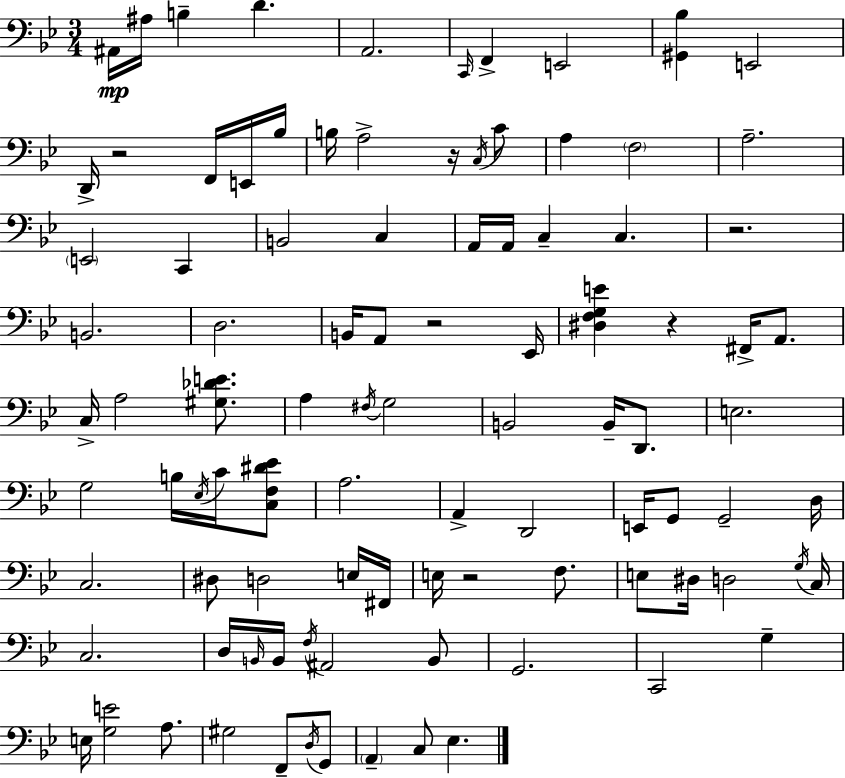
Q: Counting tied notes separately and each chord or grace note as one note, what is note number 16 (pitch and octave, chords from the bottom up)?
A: A3